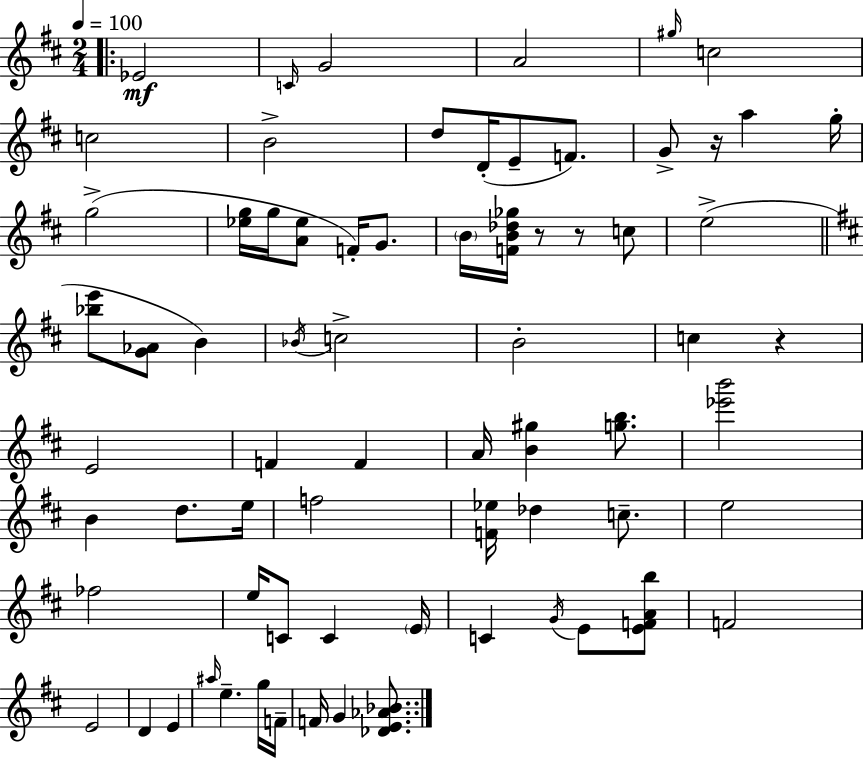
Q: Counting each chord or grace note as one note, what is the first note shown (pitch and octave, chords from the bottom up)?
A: Eb4